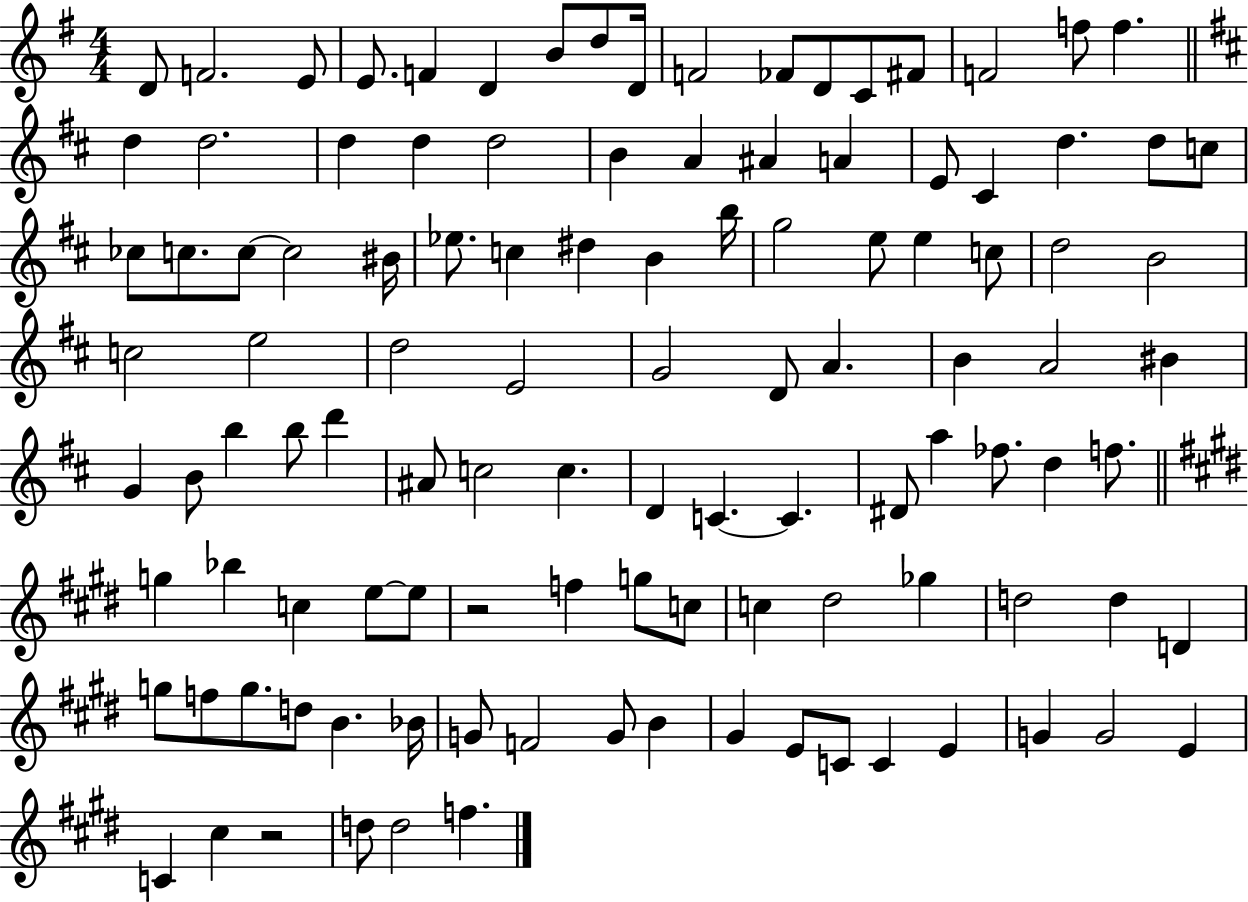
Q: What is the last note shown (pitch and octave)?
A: F5